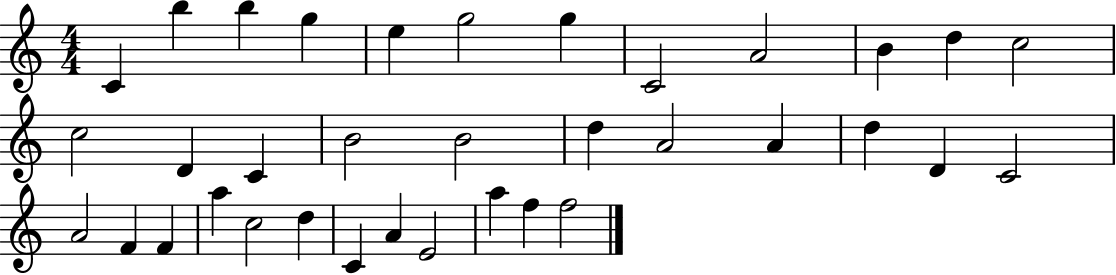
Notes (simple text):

C4/q B5/q B5/q G5/q E5/q G5/h G5/q C4/h A4/h B4/q D5/q C5/h C5/h D4/q C4/q B4/h B4/h D5/q A4/h A4/q D5/q D4/q C4/h A4/h F4/q F4/q A5/q C5/h D5/q C4/q A4/q E4/h A5/q F5/q F5/h